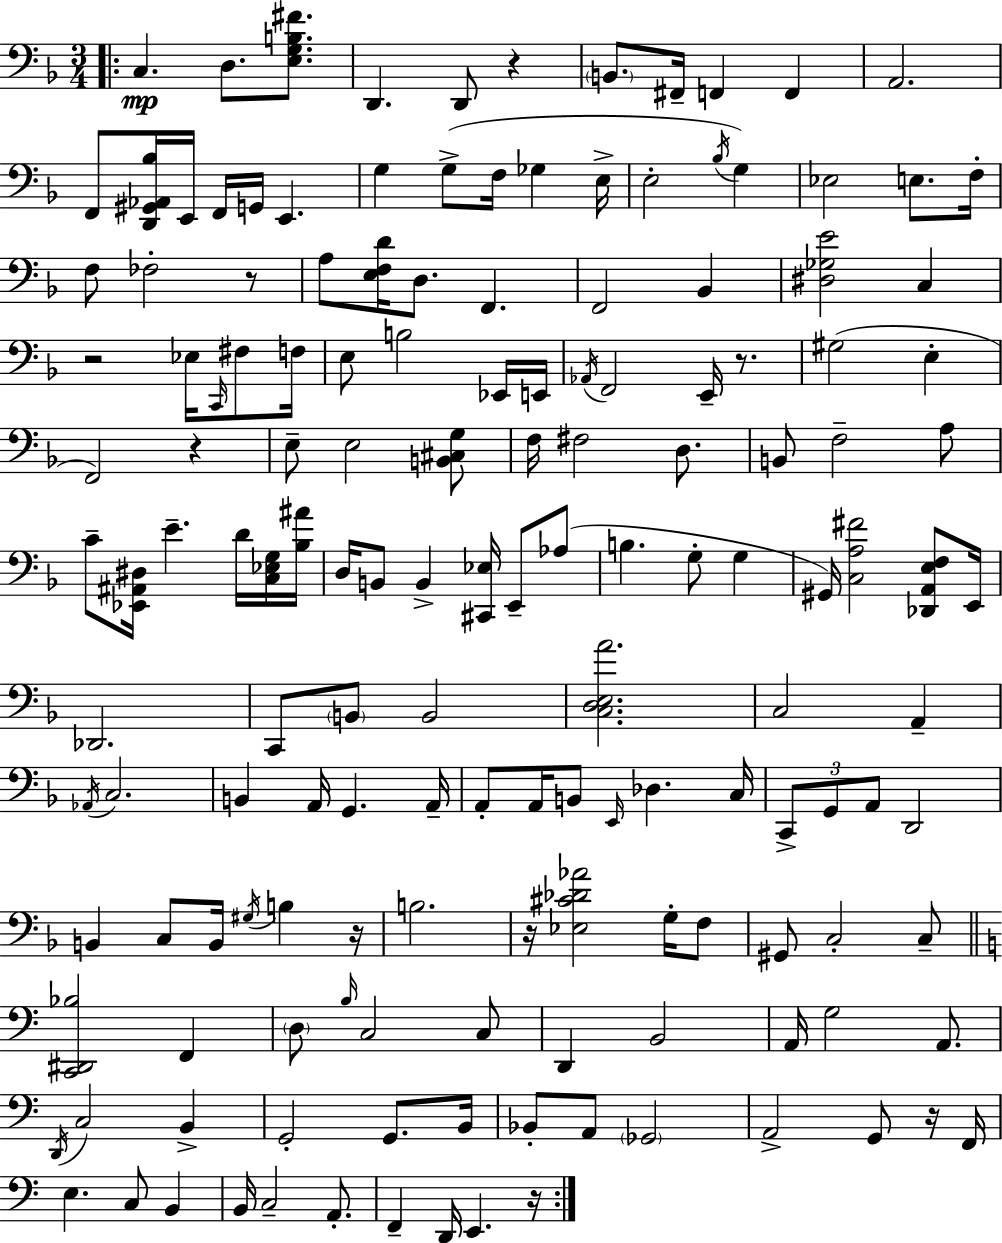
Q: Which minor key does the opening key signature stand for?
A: D minor